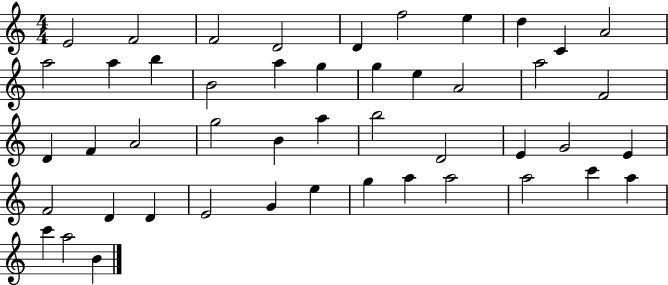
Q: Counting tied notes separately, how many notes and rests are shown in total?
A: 47